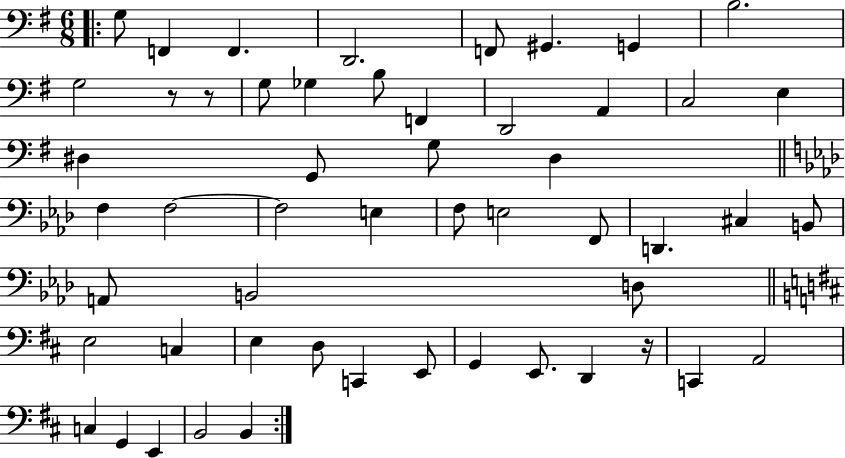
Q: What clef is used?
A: bass